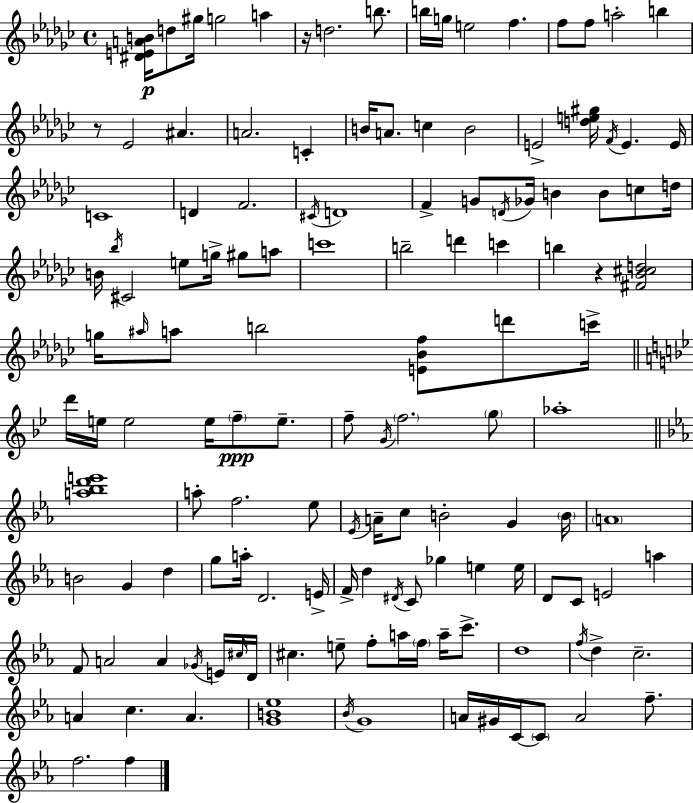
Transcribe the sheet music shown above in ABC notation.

X:1
T:
M:C
L:1/8
K:Ebm
!p![^D=E=A=B]/2 =d ^g/2 =g4 =a2 | z/2 =d6 =b3/2 | =b/2 =g/2 =e4 f3 | f f .=a4 =b2 |
z E4 ^A3 | =A6 .=C2 | =B/2 =A3/2 =c2 =B4 | !accent!=E4 [=d=e^g]/2 {/F/2} =E3 =E/2 |
=C8 | =D2 F6 | {/^C/2} =D8 | !accent!F2 =G {/=D/2} _G/2 =B2 =B =c =d/2 |
=B/2 {/_b/2} ^C4 =e !accent!=g/2 ^g =a | =c'8 | !tenuto!=b4 =d'2 =c'2 | =b2 z2 [^F_B^c=d]4 |
=g/2 {^a/2} =a =b4 [=E_Bf] =d' !accent!=c'/2 ||
K:Bb
d'/2 =e/2 =e4 =e/2 !ppp!!tenuto!f !tenuto!=e3/2 | !tenuto!f {/G/2} f6 g | ._a8 ||
K:Cm
[=abd'=e']8 | .=a f6 e | {/E/2} !tenuto!=A/2 c .=B4 G2 =B/2 | =A8 |
=B4 G2 d2 | g .=a/2 D6 !accent!=E/2 | !accent!F/2 d2 {/^D/2} C _g2 =e2 =e/2 | D C =E4 =a2 |
F =A4 =A2 {/_G/2} =E/2 {^c/2} D/2 | ^c3 !tenuto!=e .f =a/2 f/2 !tenuto!=a/2 !accent!=c'3/2 | d8 | {/f/2} !accent!d2 !tenuto!c6 |
=A2 c3 =A3 | [G=Be]8 | {/B/2} G8 | =A/2 ^G/2 C/2- C =A4 !tenuto!f3/2 |
f6 f2 |]